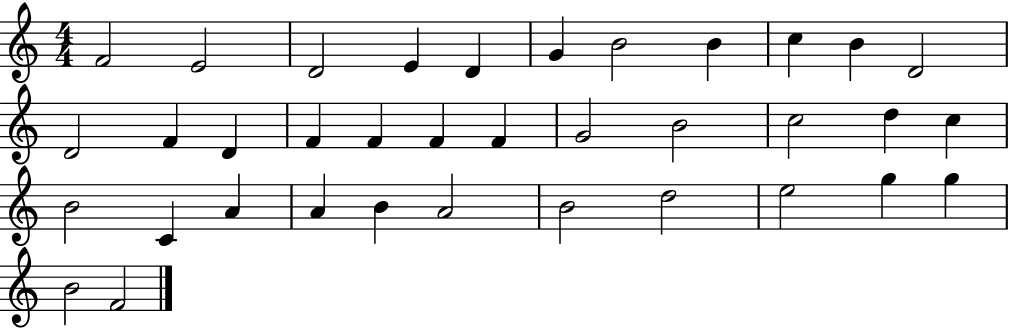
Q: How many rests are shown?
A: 0